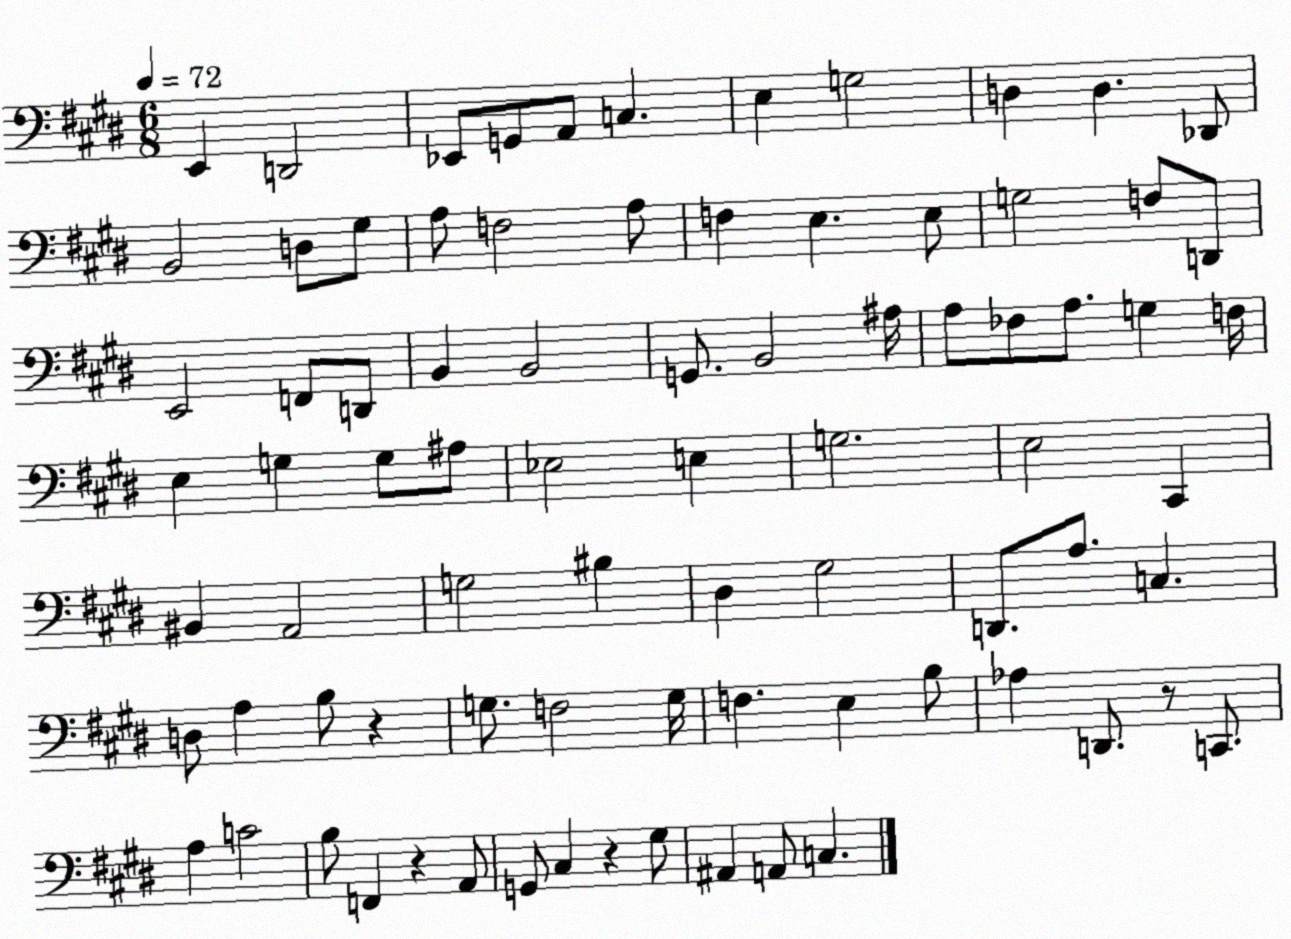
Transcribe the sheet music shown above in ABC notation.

X:1
T:
M:6/8
L:1/8
Q:1/4=72
K:E clef=bass
E,,2 =D,,4 | _E,, =G,, A,, =C,3 | E,2 =G,4 | =D,2 =D,3 _D,, |
B,,4 =D, G, | A, =F,4 A, | =F,2 E,3 E, | =G,4 =F, =D,, |
E,,4 =F,, =D,, | B,,2 B,,4 | =G,,3/2 B,,4 ^A,/2 | A, _F, A,3/2 =G,2 =F,/2 |
E,2 =G,2 =G, ^A, | _E,4 =E,2 | =G,6 | E,4 C,,2 |
^B,,2 A,,4 | =G,4 ^B,2 | D,2 G,4 | =D,,3/2 A,3/2 =C,3 |
=D, A,2 B, z2 | =G,3/2 =F,4 =G,/2 | =F,3 E,2 B, | _A,2 =D,,3/2 z =C,,3/2 |
A,2 =C4 | B, =F,,2 z2 A,, | =G,, C,2 z2 ^G, | ^A,,2 =A,, =C,3 |]